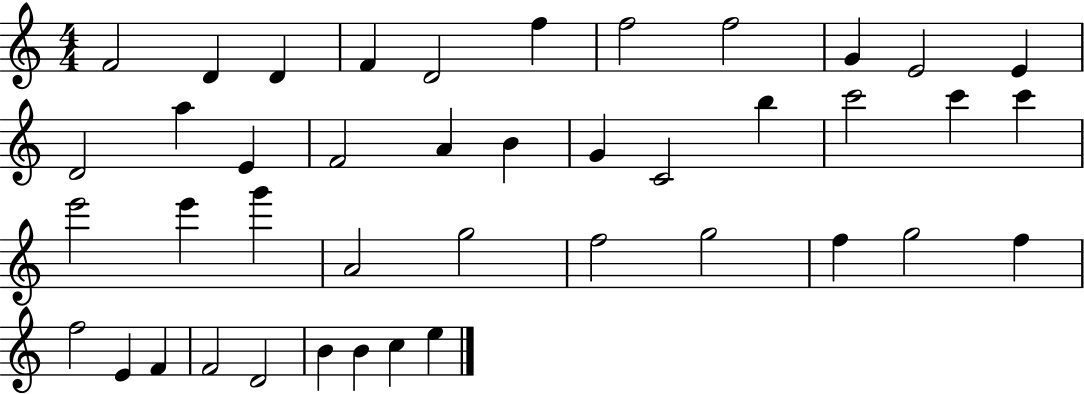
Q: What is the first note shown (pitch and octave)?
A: F4